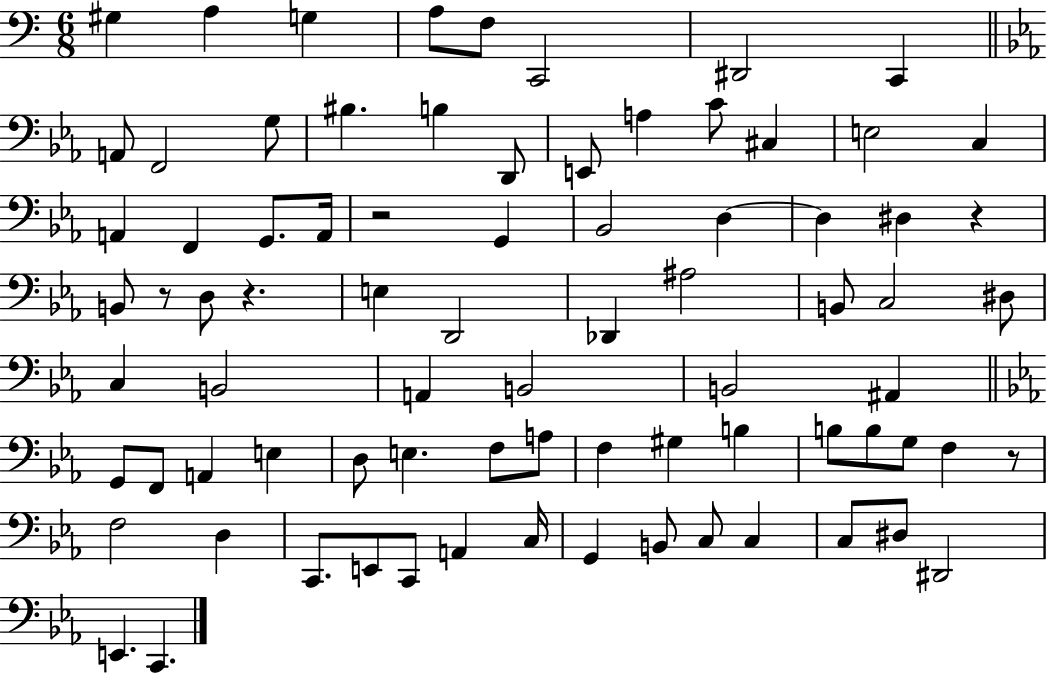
G#3/q A3/q G3/q A3/e F3/e C2/h D#2/h C2/q A2/e F2/h G3/e B#3/q. B3/q D2/e E2/e A3/q C4/e C#3/q E3/h C3/q A2/q F2/q G2/e. A2/s R/h G2/q Bb2/h D3/q D3/q D#3/q R/q B2/e R/e D3/e R/q. E3/q D2/h Db2/q A#3/h B2/e C3/h D#3/e C3/q B2/h A2/q B2/h B2/h A#2/q G2/e F2/e A2/q E3/q D3/e E3/q. F3/e A3/e F3/q G#3/q B3/q B3/e B3/e G3/e F3/q R/e F3/h D3/q C2/e. E2/e C2/e A2/q C3/s G2/q B2/e C3/e C3/q C3/e D#3/e D#2/h E2/q. C2/q.